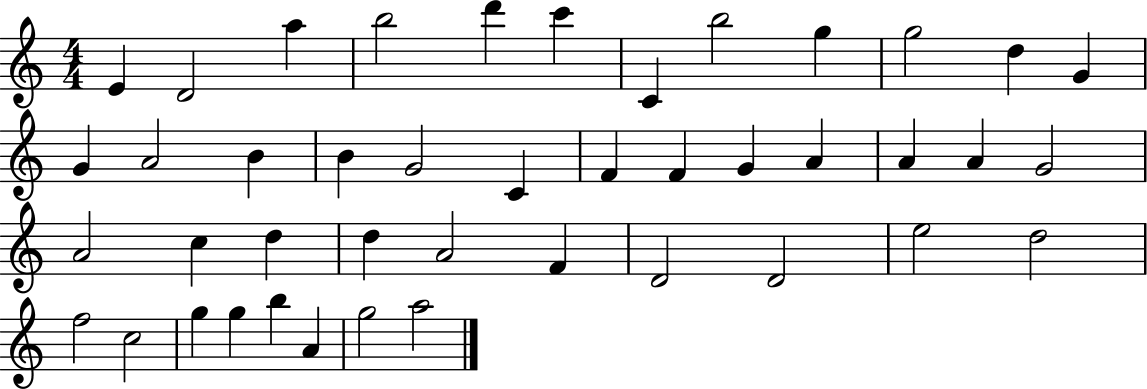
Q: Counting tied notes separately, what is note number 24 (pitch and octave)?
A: A4